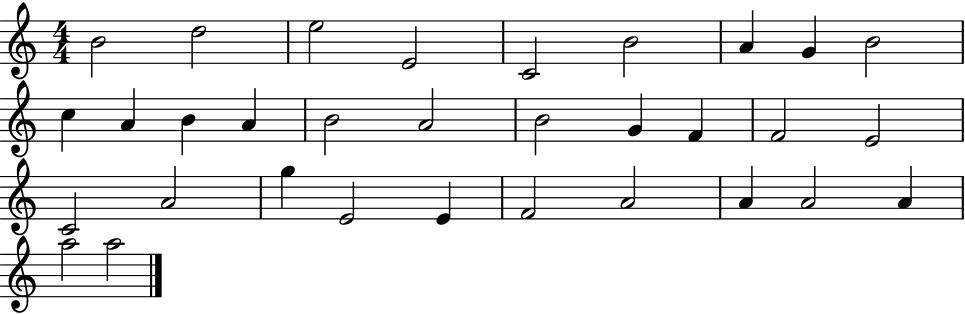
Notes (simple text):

B4/h D5/h E5/h E4/h C4/h B4/h A4/q G4/q B4/h C5/q A4/q B4/q A4/q B4/h A4/h B4/h G4/q F4/q F4/h E4/h C4/h A4/h G5/q E4/h E4/q F4/h A4/h A4/q A4/h A4/q A5/h A5/h